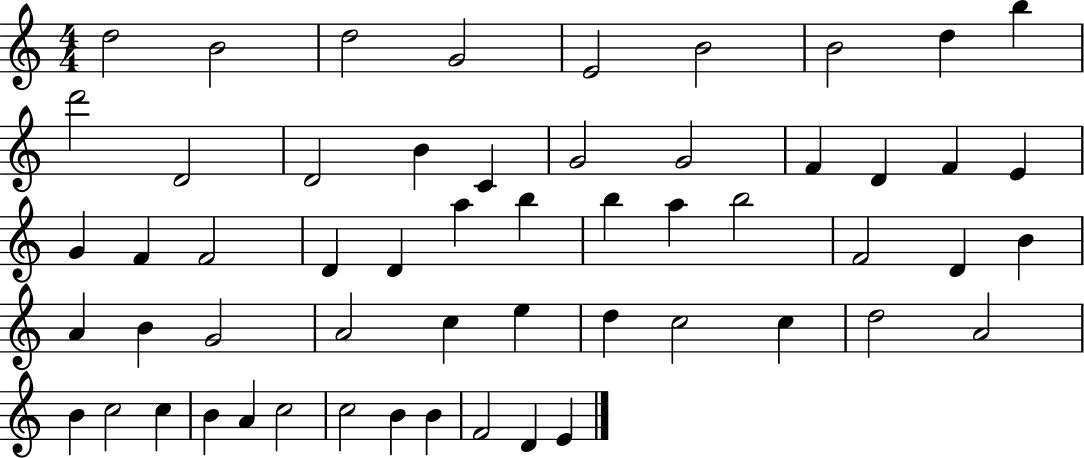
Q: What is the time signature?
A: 4/4